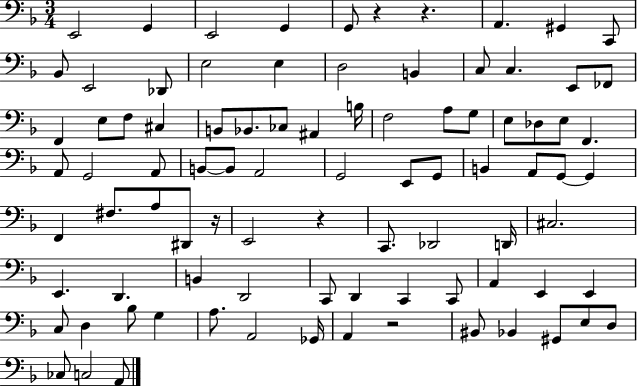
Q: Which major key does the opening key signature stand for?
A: F major